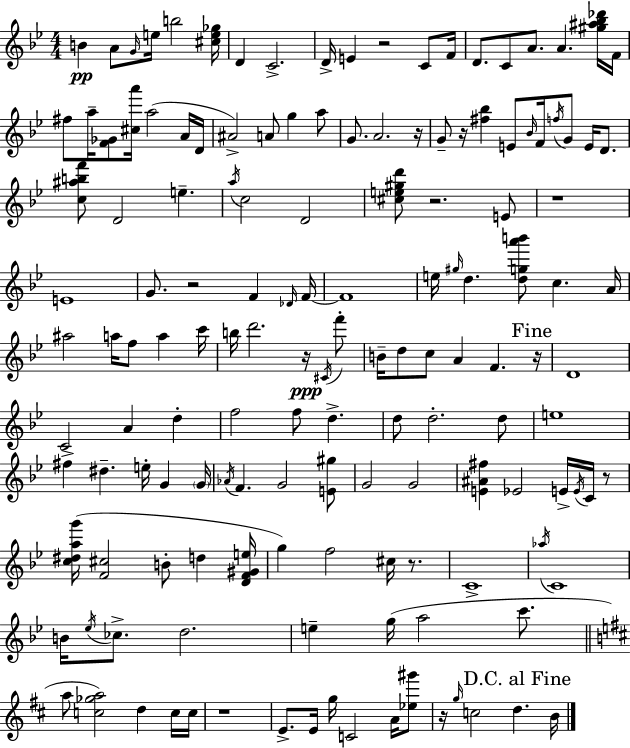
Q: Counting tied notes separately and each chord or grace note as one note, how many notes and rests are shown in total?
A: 147